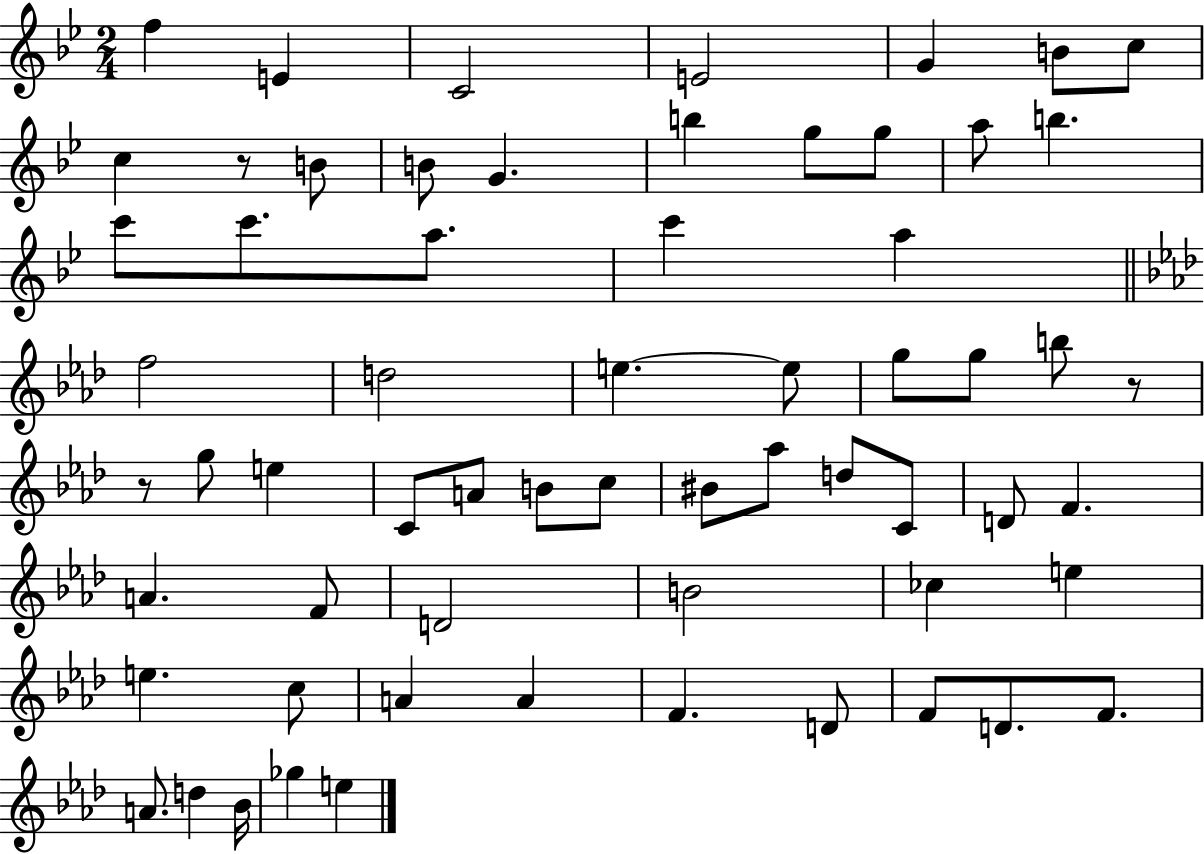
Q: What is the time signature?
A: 2/4